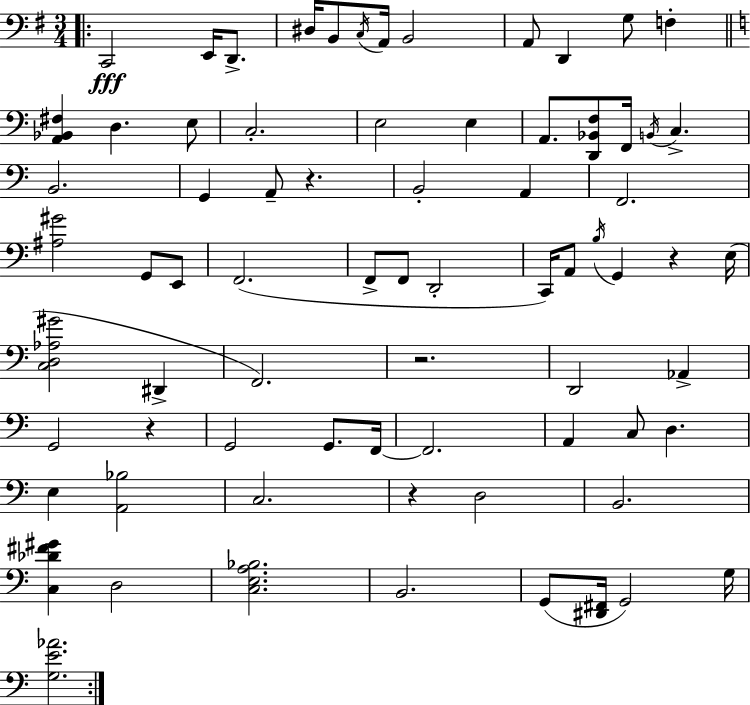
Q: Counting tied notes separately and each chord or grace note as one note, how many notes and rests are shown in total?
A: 73